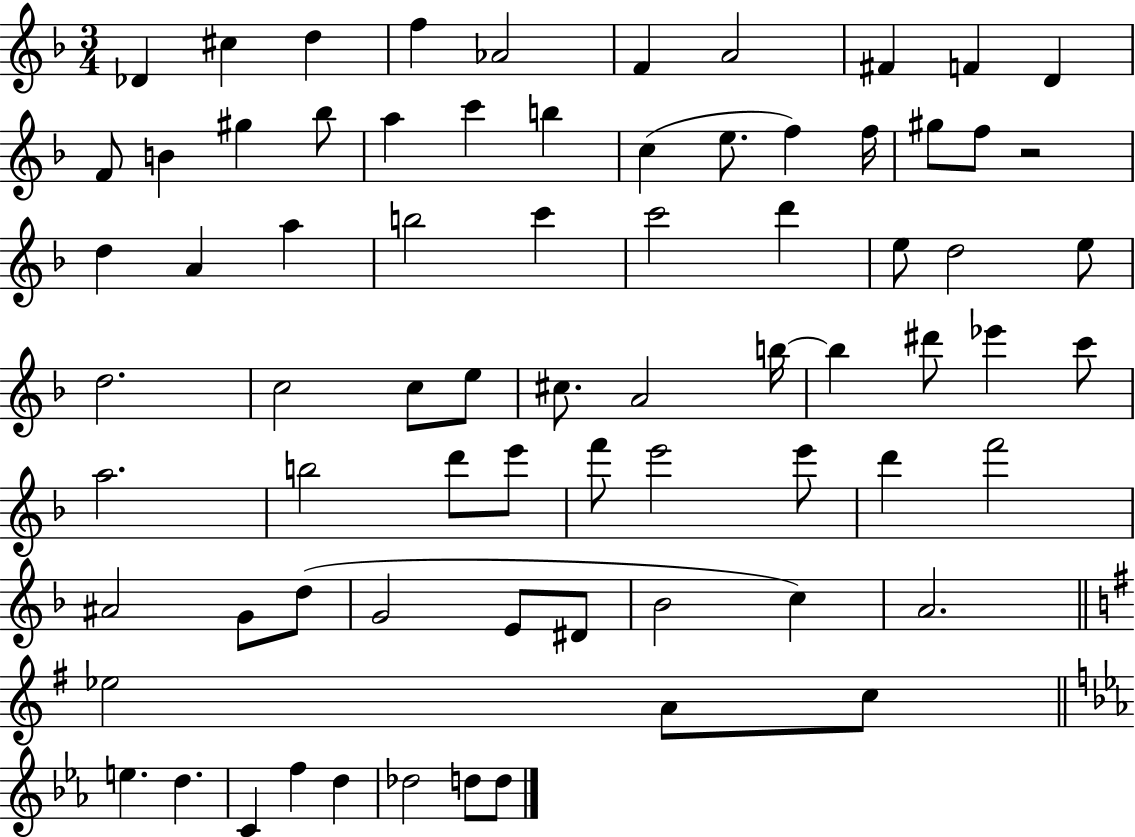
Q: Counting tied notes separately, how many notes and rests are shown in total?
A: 74